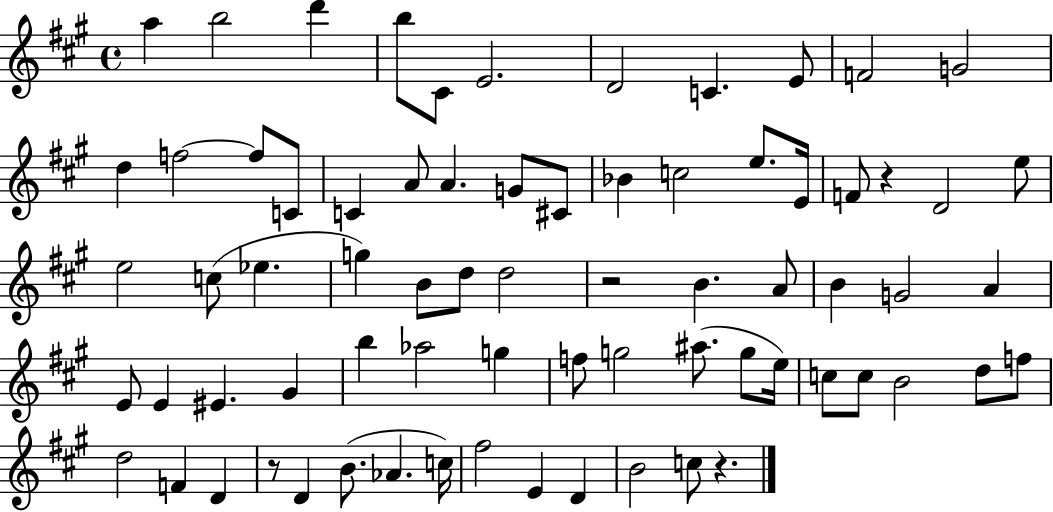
A5/q B5/h D6/q B5/e C#4/e E4/h. D4/h C4/q. E4/e F4/h G4/h D5/q F5/h F5/e C4/e C4/q A4/e A4/q. G4/e C#4/e Bb4/q C5/h E5/e. E4/s F4/e R/q D4/h E5/e E5/h C5/e Eb5/q. G5/q B4/e D5/e D5/h R/h B4/q. A4/e B4/q G4/h A4/q E4/e E4/q E#4/q. G#4/q B5/q Ab5/h G5/q F5/e G5/h A#5/e. G5/e E5/s C5/e C5/e B4/h D5/e F5/e D5/h F4/q D4/q R/e D4/q B4/e. Ab4/q. C5/s F#5/h E4/q D4/q B4/h C5/e R/q.